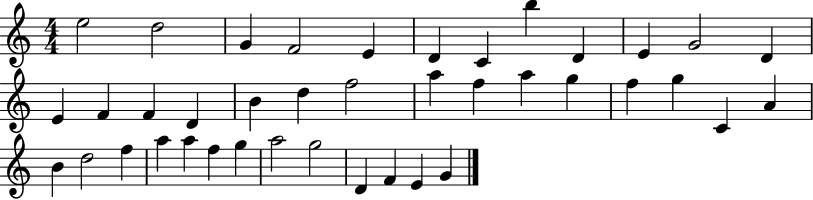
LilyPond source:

{
  \clef treble
  \numericTimeSignature
  \time 4/4
  \key c \major
  e''2 d''2 | g'4 f'2 e'4 | d'4 c'4 b''4 d'4 | e'4 g'2 d'4 | \break e'4 f'4 f'4 d'4 | b'4 d''4 f''2 | a''4 f''4 a''4 g''4 | f''4 g''4 c'4 a'4 | \break b'4 d''2 f''4 | a''4 a''4 f''4 g''4 | a''2 g''2 | d'4 f'4 e'4 g'4 | \break \bar "|."
}